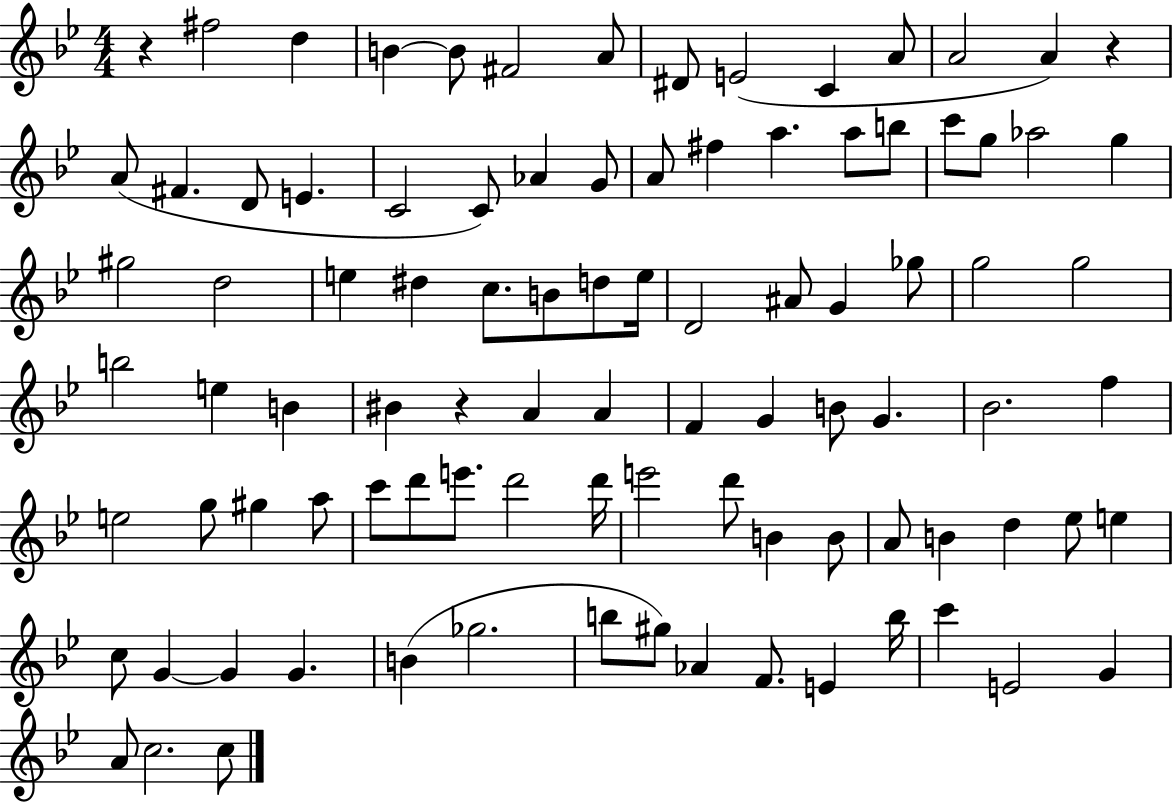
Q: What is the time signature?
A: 4/4